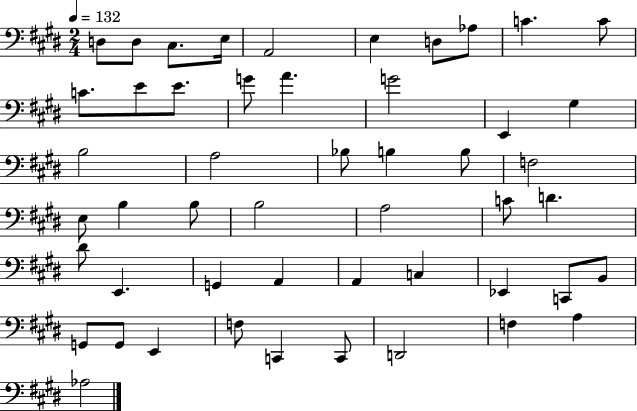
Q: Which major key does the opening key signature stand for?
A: E major